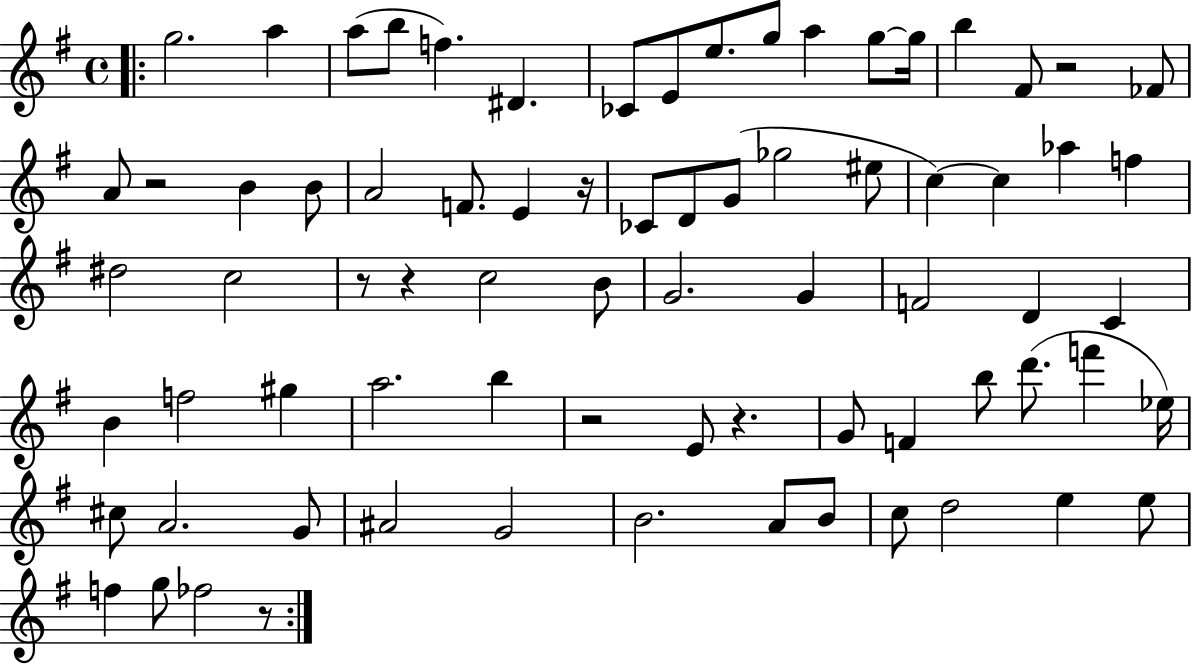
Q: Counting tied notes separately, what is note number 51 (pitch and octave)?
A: F6